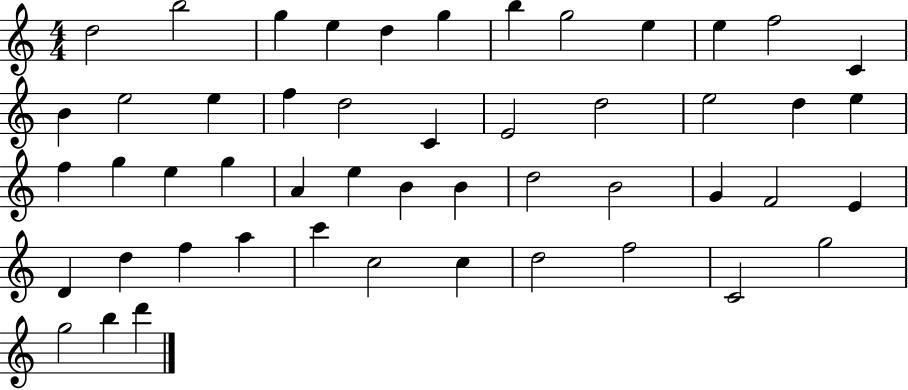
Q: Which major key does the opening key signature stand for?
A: C major